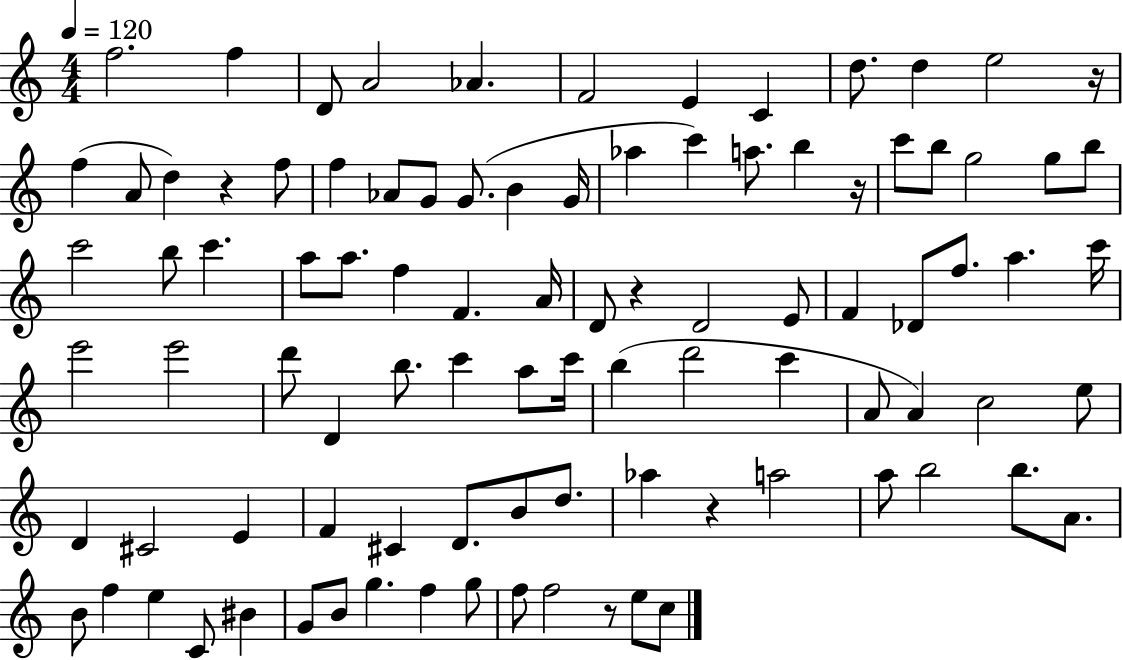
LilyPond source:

{
  \clef treble
  \numericTimeSignature
  \time 4/4
  \key c \major
  \tempo 4 = 120
  f''2. f''4 | d'8 a'2 aes'4. | f'2 e'4 c'4 | d''8. d''4 e''2 r16 | \break f''4( a'8 d''4) r4 f''8 | f''4 aes'8 g'8 g'8.( b'4 g'16 | aes''4 c'''4) a''8. b''4 r16 | c'''8 b''8 g''2 g''8 b''8 | \break c'''2 b''8 c'''4. | a''8 a''8. f''4 f'4. a'16 | d'8 r4 d'2 e'8 | f'4 des'8 f''8. a''4. c'''16 | \break e'''2 e'''2 | d'''8 d'4 b''8. c'''4 a''8 c'''16 | b''4( d'''2 c'''4 | a'8 a'4) c''2 e''8 | \break d'4 cis'2 e'4 | f'4 cis'4 d'8. b'8 d''8. | aes''4 r4 a''2 | a''8 b''2 b''8. a'8. | \break b'8 f''4 e''4 c'8 bis'4 | g'8 b'8 g''4. f''4 g''8 | f''8 f''2 r8 e''8 c''8 | \bar "|."
}